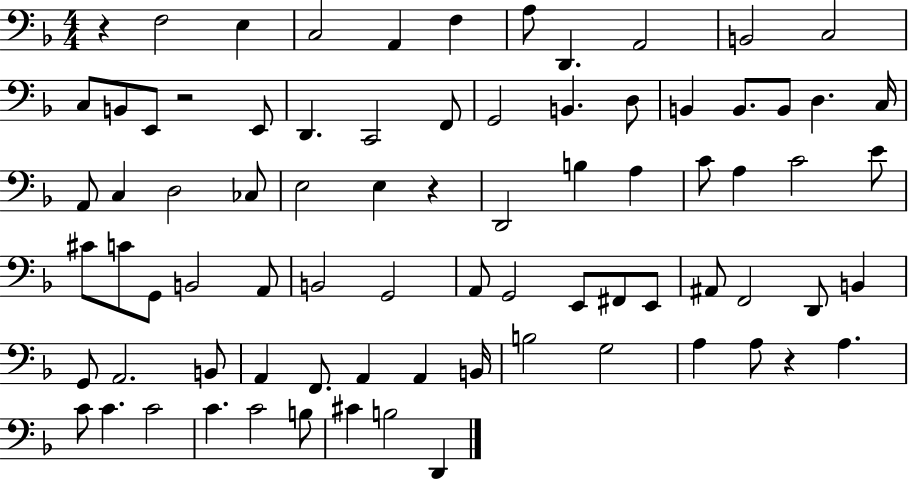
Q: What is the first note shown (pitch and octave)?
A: F3